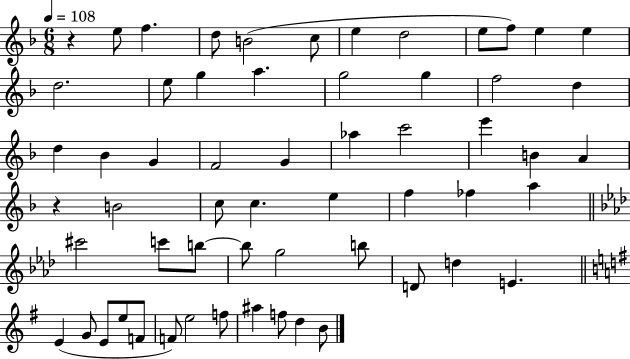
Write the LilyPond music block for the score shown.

{
  \clef treble
  \numericTimeSignature
  \time 6/8
  \key f \major
  \tempo 4 = 108
  r4 e''8 f''4. | d''8 b'2( c''8 | e''4 d''2 | e''8 f''8) e''4 e''4 | \break d''2. | e''8 g''4 a''4. | g''2 g''4 | f''2 d''4 | \break d''4 bes'4 g'4 | f'2 g'4 | aes''4 c'''2 | e'''4 b'4 a'4 | \break r4 b'2 | c''8 c''4. e''4 | f''4 fes''4 a''4 | \bar "||" \break \key aes \major cis'''2 c'''8 b''8~ | b''8 g''2 b''8 | d'8 d''4 e'4. | \bar "||" \break \key e \minor e'4( g'8 e'8 e''8 f'8 | f'8) e''2 f''8 | ais''4 f''8 d''4 b'8 | \bar "|."
}